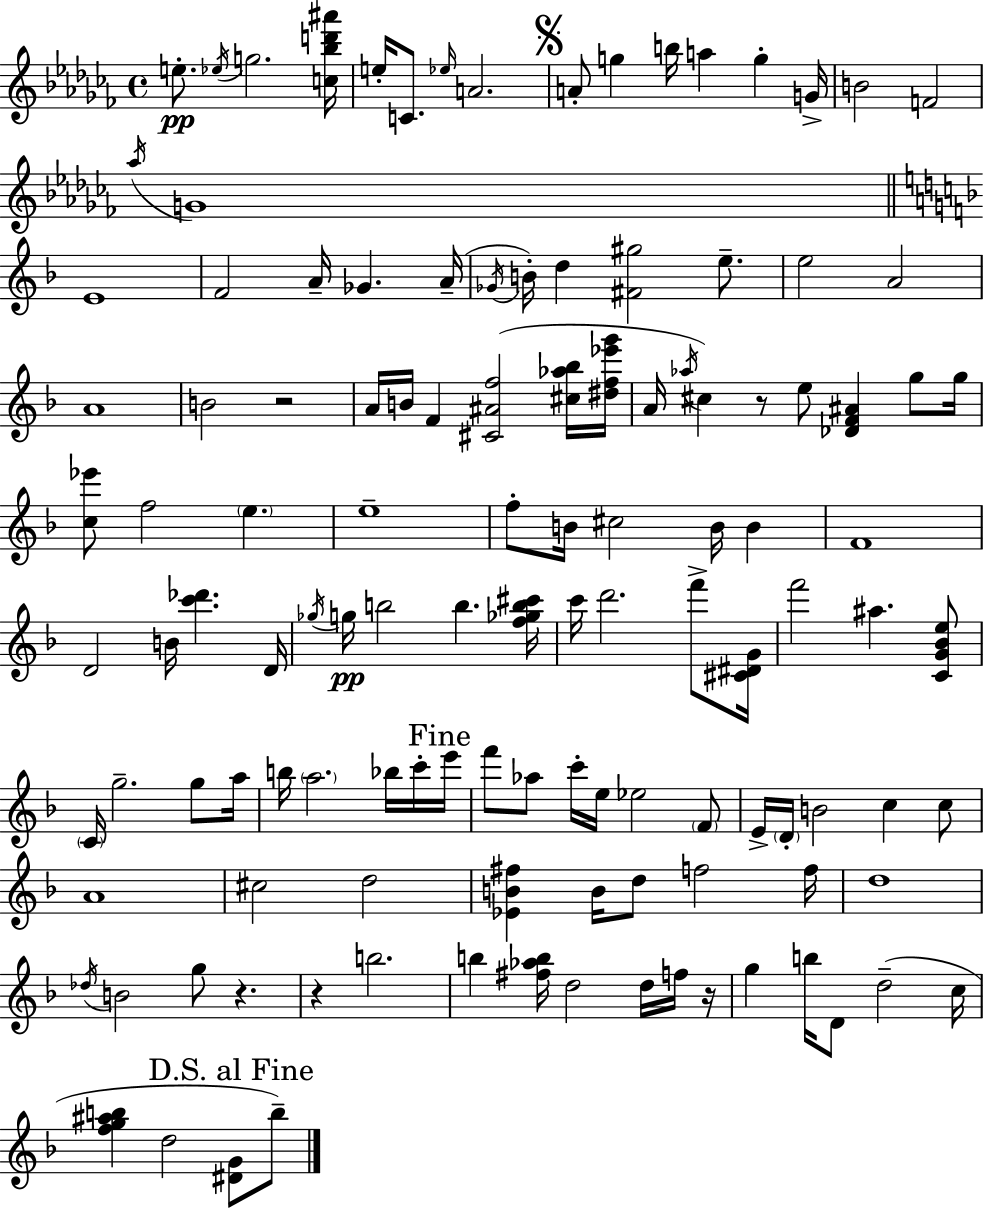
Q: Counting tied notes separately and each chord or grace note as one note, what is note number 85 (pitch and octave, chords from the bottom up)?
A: Eb5